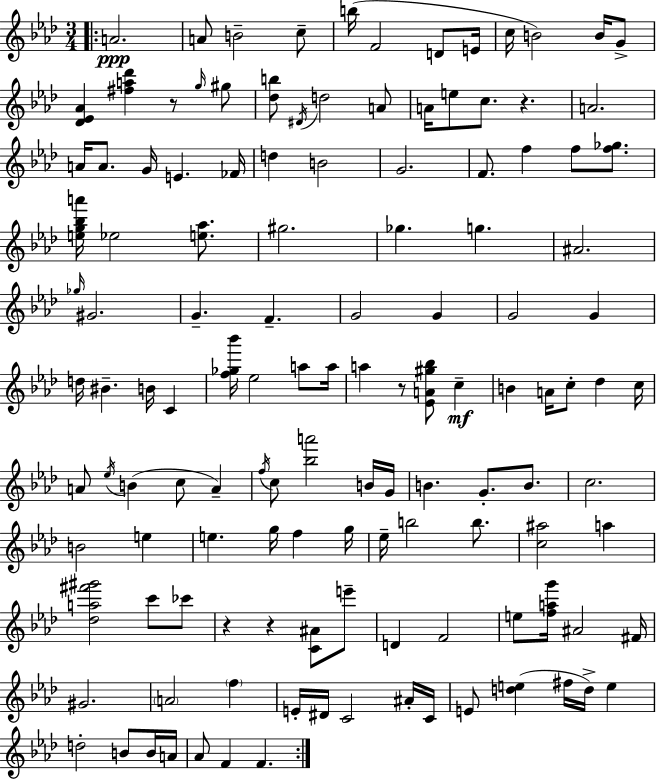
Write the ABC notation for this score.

X:1
T:
M:3/4
L:1/8
K:Ab
|: !ppp!=A6 | =A !tenuto!=B4 !tenuto!c | (=b/2 F4 =D =E/2 | c/2 =B4) =B/2 !accent!G |
[DEA]2 [^f=ad']2 z {g/2} ^g | [d=b] {/^D/2} =d4 =A | =A/2 =e c3/2 z3 | =A6 |
=A/2 =A3/2 G/2 =E3 _F/2 | =d2 =B4 | G6 | F3/2 f2 f [f_g]3/2 |
[=egb=a']/2 _e4 [=e_a]3/2 | ^g6 | _g3 =g3 | ^A6 |
{_g/2} ^G6 | !tenuto!G3 !tenuto!F3 | G4 G2 | G4 G2 |
=d/2 !tenuto!^B3 =B/2 C2 | [f_gb']/2 e4 =a =a/2 | =a2 z [E=A^gb] !mf!!tenuto!c2 | =B2 =A/2 .c d2 c/2 |
=A {/e/2} (=B2 c !tenuto!=A2) | {/f/2} c [b=a']4 =B/2 G/2 | =B3 .G3/2 =B3/2 | c6 |
=B4 =e2 | =e3 g/2 f2 g/2 | !tenuto!e/2 =b4 =b3/2 | [c^a]4 =a2 |
[d=a^f'^g']4 c' _c' | z2 z2 [C^A] !tenuto!=e' | =D2 F4 | =e [f=ag']/2 ^A4 ^F/2 |
^G6 | =A4 f2 | .=E/2 ^D/2 C4 .^A/2 C/2 | =E ([=d=e]2 ^f/2 !accent!=d/2) =e2 |
.=d4 =B =B/2 =A/2 | A F2 F3 :|